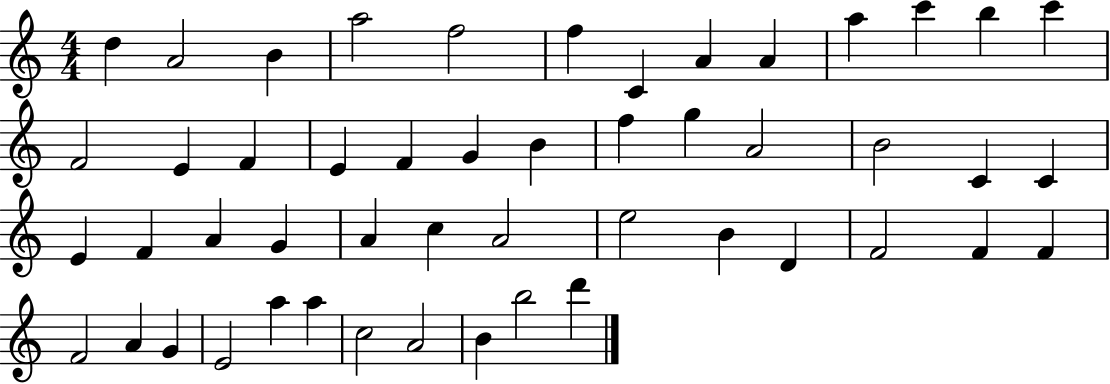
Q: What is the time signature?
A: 4/4